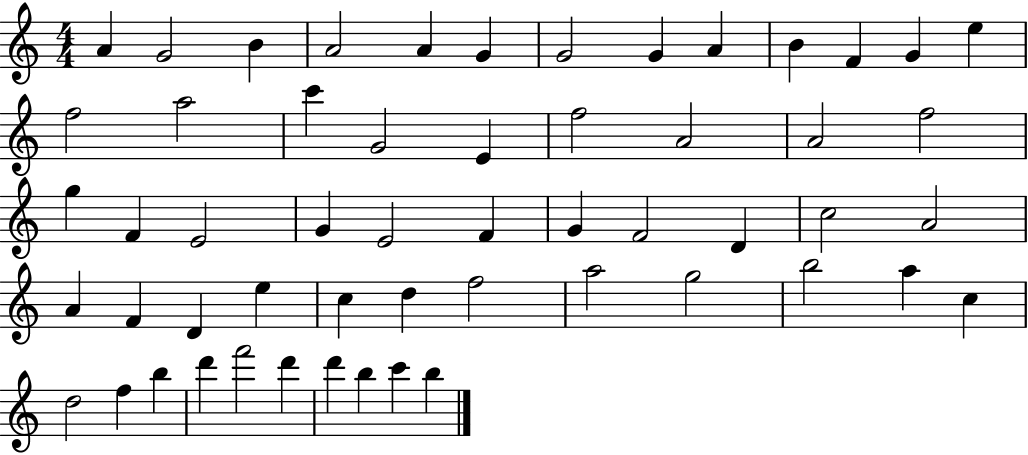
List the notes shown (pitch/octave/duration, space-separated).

A4/q G4/h B4/q A4/h A4/q G4/q G4/h G4/q A4/q B4/q F4/q G4/q E5/q F5/h A5/h C6/q G4/h E4/q F5/h A4/h A4/h F5/h G5/q F4/q E4/h G4/q E4/h F4/q G4/q F4/h D4/q C5/h A4/h A4/q F4/q D4/q E5/q C5/q D5/q F5/h A5/h G5/h B5/h A5/q C5/q D5/h F5/q B5/q D6/q F6/h D6/q D6/q B5/q C6/q B5/q